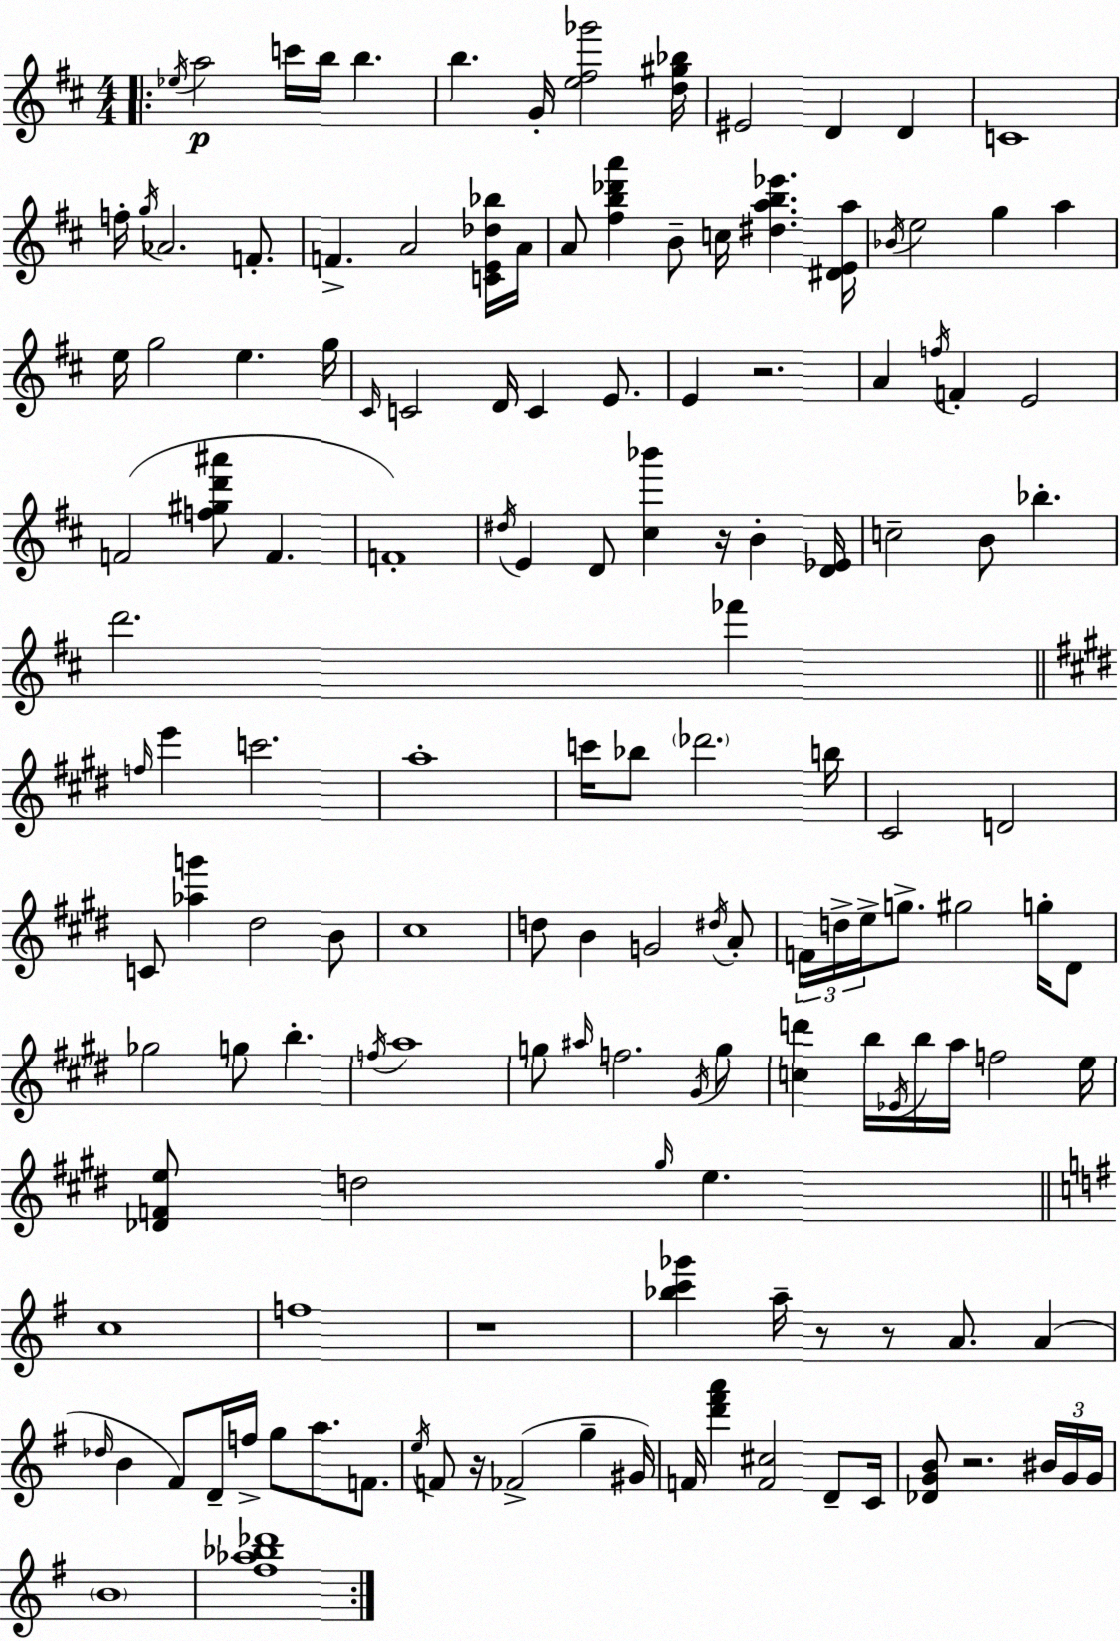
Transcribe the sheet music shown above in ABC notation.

X:1
T:
M:4/4
L:1/8
K:D
|: {/_e/2} !p!a4 =c'/2 b/2 b3 | b3 .G/2 [ef_g']4 [d^g_b]/2 | ^E4 D2 D2 | =C8 |
.=f/2 {/g/2} _A6 .=F3/2 | !accent!=F3 A4 [=CE_d_b]/2 A/2 | A [fb_d'a']2 !tenuto!B =c/2 [^dab_e']3 [^D=Ea]/2 | {/_B/2} e4 g2 a2 |
e/2 g4 e3 g/2 | {C/2} =C4 D/2 =C2 E3/2 | E2 z6 | A2 {/=f/2} .=F2 E4 |
(=F4 [=f^gd'^a'] =F3 | .=F8) | {/^d/2} E2 =D [c_b']2 z/2 .=B2 [=D_E]/2 | !tenuto!=c4 B ._b3 |
d'6 _f'2 ||
K:E
{=f/2} e'2 =c'6 | .a8 | =c'/2 _b _d'6 =b/2 | C4 =D4 |
=C [_a=g']2 d4 B | c8 | =d B2 =G4 {/^d/2} .A | (3=F/2 !accent!=d/2 !accent!e/2 !accent!=g3/2 ^g4 .=g/2 ^D |
_g4 =g .b3 | {/=f/2} a8 | =g {^a/2} =f6 {/^G/2} =g | [=c=d']2 b/2 {/_E/2} b/2 a/2 =f4 =e/2 |
[_D=Fe] =d4 {g/2} e3 ||
K:G
c8 | =f8 | z8 | [_bc'_g']2 !tenuto!a/2 z z A3/2 (A2 |
{_d/2} B2 F) !tenuto!=D/2 !accent!=f/2 g a3/2 =F3/2 | {/e/2} =F z/2 (!accent!_F4 !tenuto!g2 ^G/2) | =F/2 [d'^f'a']2 [=F^c]4 !tenuto!D =C/2 | [_DGB] z6 (3^B/2 G/2 G/2 |
B8 | [f_a_b_d']8 :|